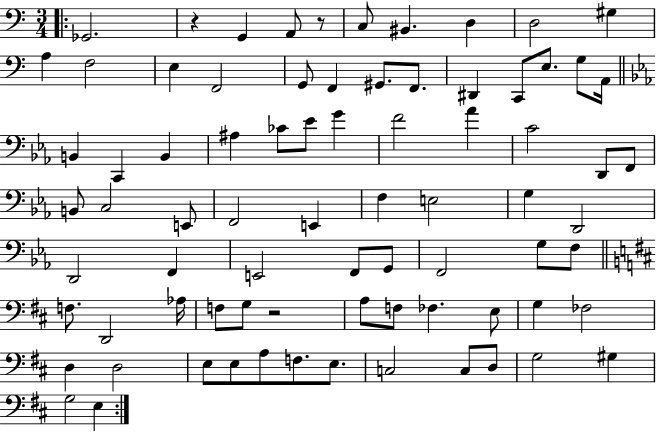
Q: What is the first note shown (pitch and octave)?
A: Gb2